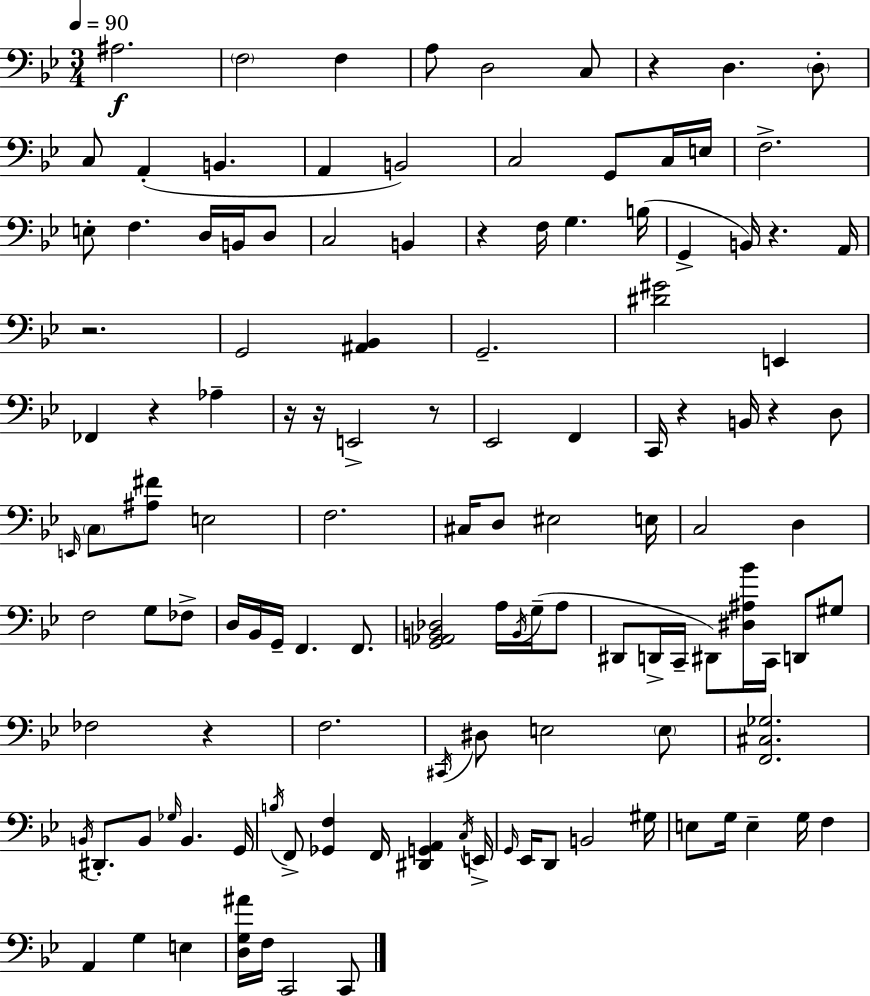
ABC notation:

X:1
T:
M:3/4
L:1/8
Q:1/4=90
K:Gm clef=bass
!f!^A,6 | F,4 F,2 | A, D,4 C, | z2 D,3 .D, |
C, (.A,,2 =B,,3 | A,,2 =B,,4) | C,4 G,, C,/2 =E,/2 | !accent!F,6 |
.=E, F,3 D,/2 =B,,/2 D, | C,4 =B,,2 | z2 F,/2 G,3 (=B,/2 | !accent!G,,2 =B,,/2) z3 A,,/2 |
z6 | G,,4 [^A,,B,,]2 | !tenuto!G,,6 | [^D^G]4 =E,,2 |
_F,,2 z2 !tenuto!_A,2 | z/2 z/2 !accent!=E,,4 z | E,,4 F,,2 | C,,/2 z2 =B,,/2 z2 D, |
{=E,,/2} C, [^A,^F] =E,4 | F,6 | ^C,/2 D, ^E,4 =E,/2 | C,4 D,2 |
F,4 G, !accent!_F, | D,/2 B,,/2 !tenuto!G,,/2 F,,3 F,,3/2 | [G,,_A,,=B,,_D,]4 =A,/2 {/=B,,/2} (!tenuto!G,/2 =A, | ^D,, !accent!=D,,/2 !tenuto!C,,/2 ^D,,) [^D,^A,B]/2 C,,/2 =D,, ^G, |
_F,4 z2 | F,6 | {/^C,,/2} ^D, =E,4 =E, | [F,,^C,_G,]6 |
{/=B,,/2} .^D,,3/2 =B,, {_G,/2} =B,,3 =G,,/2 | {/=B,/2} !accent!F,, [_G,,F,]2 F,,/2 [^D,,=G,,A,,]2 {/C,/2} !accent!=E,,/2 | {G,,/2} E,,/2 D,, =B,,4 ^G,/2 | =E, G,/2 !tenuto!=E,2 G,/2 F,2 |
A,,2 G,2 =E,2 | [D,G,^A]/2 F,/2 C,,4 C,, |]